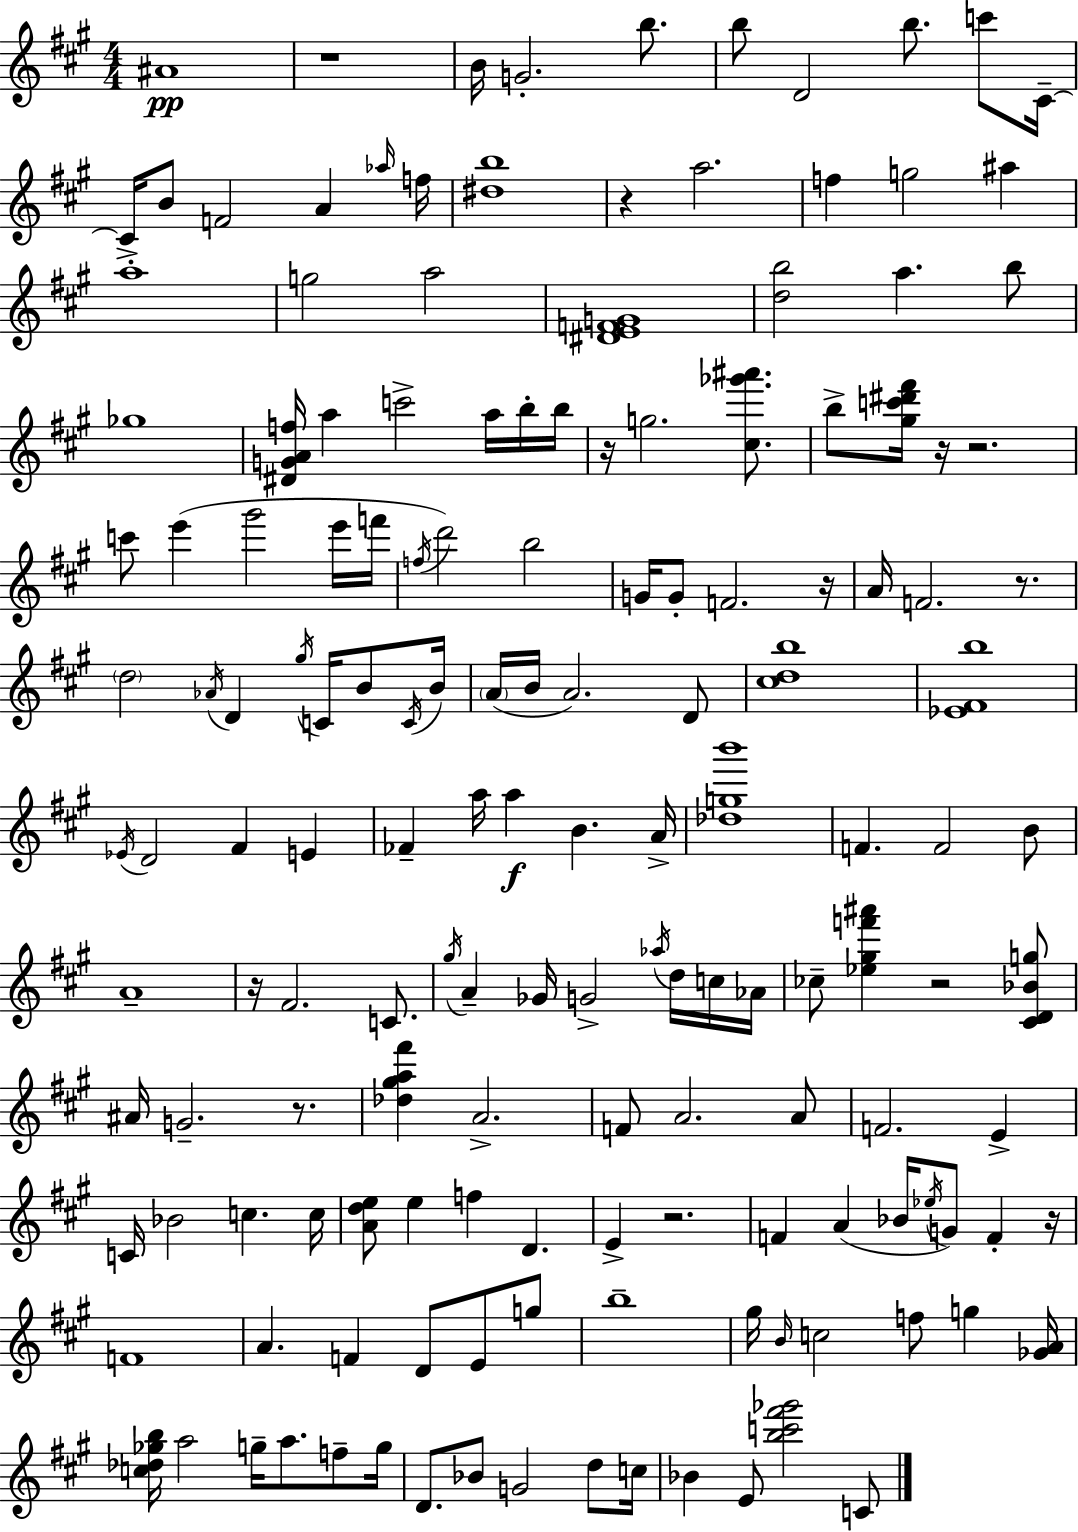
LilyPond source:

{
  \clef treble
  \numericTimeSignature
  \time 4/4
  \key a \major
  ais'1\pp | r1 | b'16 g'2.-. b''8. | b''8 d'2 b''8. c'''8 cis'16--~ | \break cis'16-> b'8 f'2 a'4 \grace { aes''16 } f''16 | <dis'' b''>1 | r4 a''2. | f''4 g''2 ais''4 | \break a''1-. | g''2 a''2 | <dis' e' f' g'>1 | <d'' b''>2 a''4. b''8 | \break ges''1 | <dis' g' a' f''>16 a''4 c'''2-> a''16 b''16-. b''16 | r16 g''2. <cis'' ges''' ais'''>8. | b''8-> <gis'' c''' dis''' fis'''>16 r16 r2. | \break c'''8 e'''4( gis'''2 e'''16 f'''16 | \acciaccatura { f''16 } d'''2) b''2 | g'16 g'8-. f'2. r16 | a'16 f'2. r8. | \break \parenthesize d''2 \acciaccatura { aes'16 } d'4 \acciaccatura { gis''16 } c'16 b'8 \acciaccatura { c'16 } b'16 | \parenthesize a'16( b'16 a'2.) d'8 | <cis'' d'' b''>1 | <ees' fis' b''>1 | \break \acciaccatura { ees'16 } d'2 fis'4 e'4 | fes'4-- a''16 a''4\f b'4. a'16-> | <des'' g'' b'''>1 | f'4. f'2 b'8 | \break a'1-- | r16 fis'2. c'8. | \acciaccatura { gis''16 } a'4-- ges'16 g'2-> \acciaccatura { aes''16 } d''16 c''16 aes'16 | ces''8-- <ees'' gis'' f''' ais'''>4 r2 <cis' d' bes' g''>8 | \break ais'16 g'2.-- r8. | <des'' gis'' a'' fis'''>4 a'2.-> | f'8 a'2. a'8 | f'2. e'4-> | \break c'16 bes'2 c''4. c''16 | <a' d'' e''>8 e''4 f''4 d'4. | e'4-> r2. | f'4 a'4( bes'16 \acciaccatura { ees''16 } g'8) f'4-. r16 | \break f'1 | a'4. f'4 d'8 e'8 g''8 | b''1-- | gis''16 \grace { b'16 } c''2 f''8 g''4 <ges' a'>16 | \break <c'' des'' ges'' b''>16 a''2 g''16-- a''8. f''8-- g''16 | d'8. bes'8 g'2 d''8 c''16 | bes'4 e'8 <b'' c''' fis''' ges'''>2 c'8 | \bar "|."
}